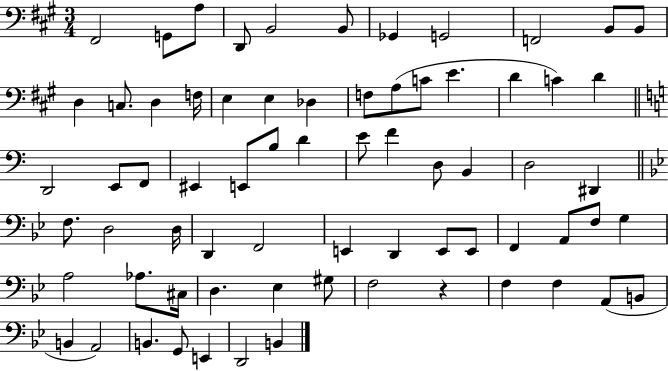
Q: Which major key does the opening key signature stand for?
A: A major